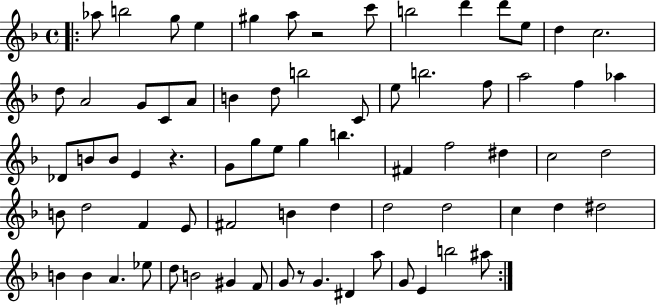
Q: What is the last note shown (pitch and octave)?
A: A#5